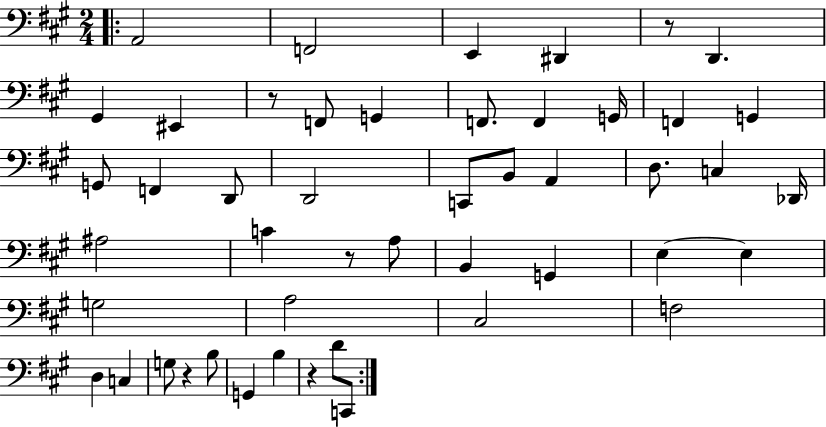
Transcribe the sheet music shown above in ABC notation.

X:1
T:
M:2/4
L:1/8
K:A clef=bass
|: A,,4 | =F,,4 | E,,2 ^D,,2 | z D,,3 |
G,,2 ^E,,2 | z =F,, =G,,2 | =F,,3/2 =F,,2 =G,,/2 | =F,,2 =G,,2 |
=G,, =F,,2 D,, | D,,4 | =C,, B,, A,,2 | D,3/2 =C,2 _D,,/2 |
^A,4 | =C2 z A, | B,,2 =G,,2 | E,2- E,2 |
=G,4 | A,4 | C,4 | =F,4 |
D,2 =C,2 | =G, z2 B, | =G,,2 B,2 | z2 D =C,, :|